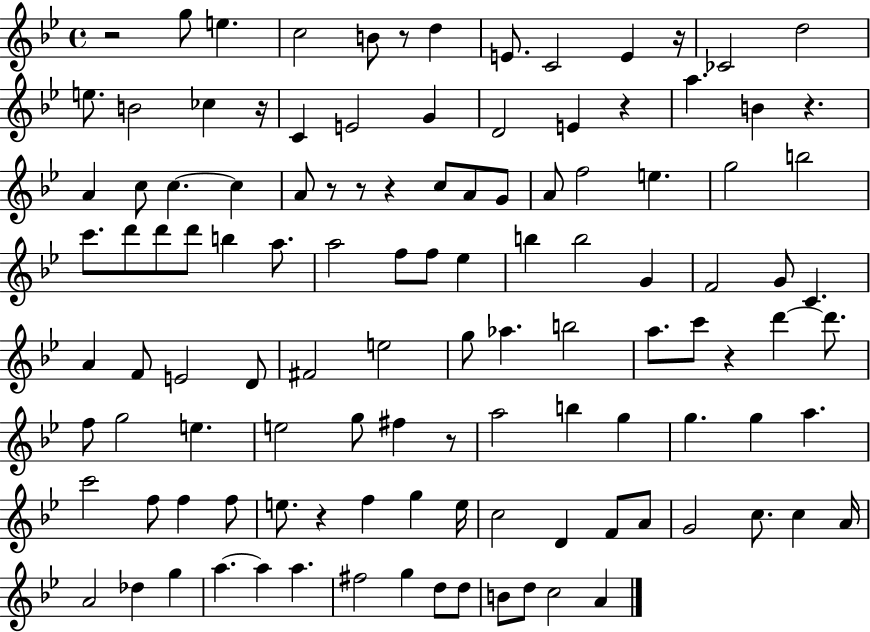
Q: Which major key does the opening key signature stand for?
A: Bb major